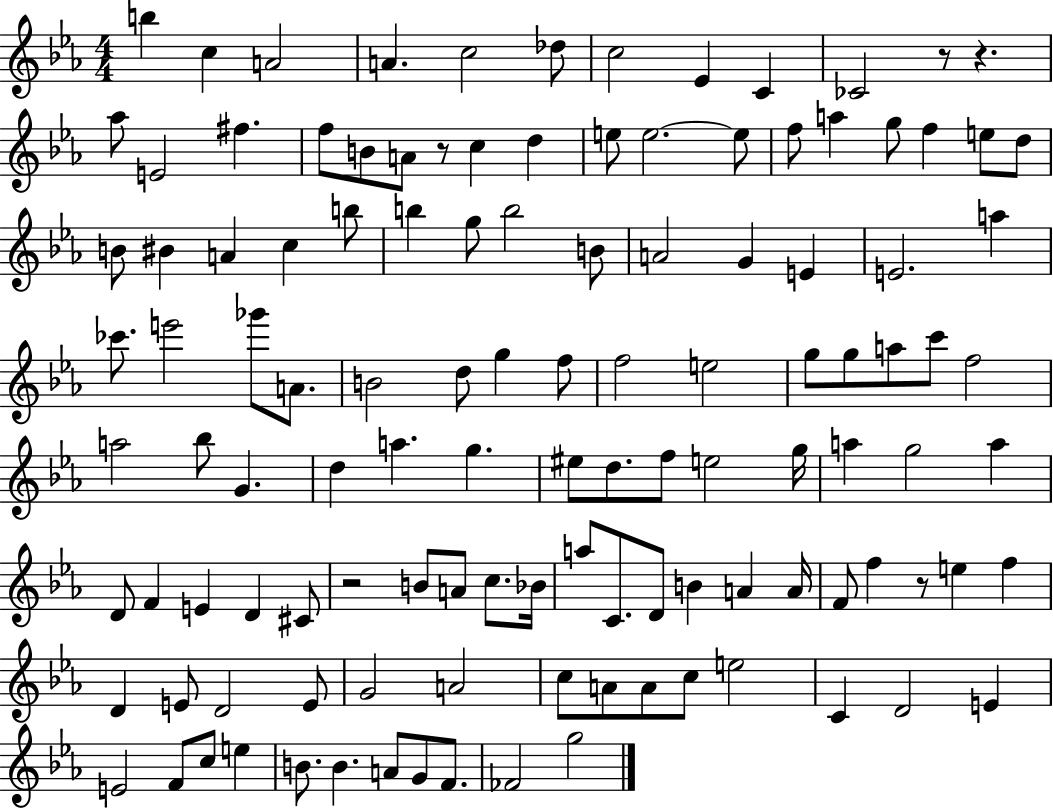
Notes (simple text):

B5/q C5/q A4/h A4/q. C5/h Db5/e C5/h Eb4/q C4/q Cb4/h R/e R/q. Ab5/e E4/h F#5/q. F5/e B4/e A4/e R/e C5/q D5/q E5/e E5/h. E5/e F5/e A5/q G5/e F5/q E5/e D5/e B4/e B#4/q A4/q C5/q B5/e B5/q G5/e B5/h B4/e A4/h G4/q E4/q E4/h. A5/q Cb6/e. E6/h Gb6/e A4/e. B4/h D5/e G5/q F5/e F5/h E5/h G5/e G5/e A5/e C6/e F5/h A5/h Bb5/e G4/q. D5/q A5/q. G5/q. E#5/e D5/e. F5/e E5/h G5/s A5/q G5/h A5/q D4/e F4/q E4/q D4/q C#4/e R/h B4/e A4/e C5/e. Bb4/s A5/e C4/e. D4/e B4/q A4/q A4/s F4/e F5/q R/e E5/q F5/q D4/q E4/e D4/h E4/e G4/h A4/h C5/e A4/e A4/e C5/e E5/h C4/q D4/h E4/q E4/h F4/e C5/e E5/q B4/e. B4/q. A4/e G4/e F4/e. Fb4/h G5/h